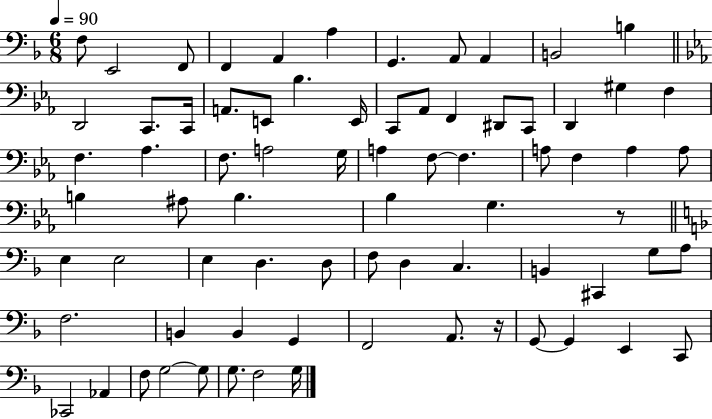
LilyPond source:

{
  \clef bass
  \numericTimeSignature
  \time 6/8
  \key f \major
  \tempo 4 = 90
  f8 e,2 f,8 | f,4 a,4 a4 | g,4. a,8 a,4 | b,2 b4 | \break \bar "||" \break \key c \minor d,2 c,8. c,16 | a,8. e,8 bes4. e,16 | c,8 aes,8 f,4 dis,8 c,8 | d,4 gis4 f4 | \break f4. aes4. | f8. a2 g16 | a4 f8~ f4. | a8 f4 a4 a8 | \break b4 ais8 b4. | bes4 g4. r8 | \bar "||" \break \key f \major e4 e2 | e4 d4. d8 | f8 d4 c4. | b,4 cis,4 g8 a8 | \break f2. | b,4 b,4 g,4 | f,2 a,8. r16 | g,8~ g,4 e,4 c,8 | \break ces,2 aes,4 | f8 g2~ g8 | g8. f2 g16 | \bar "|."
}